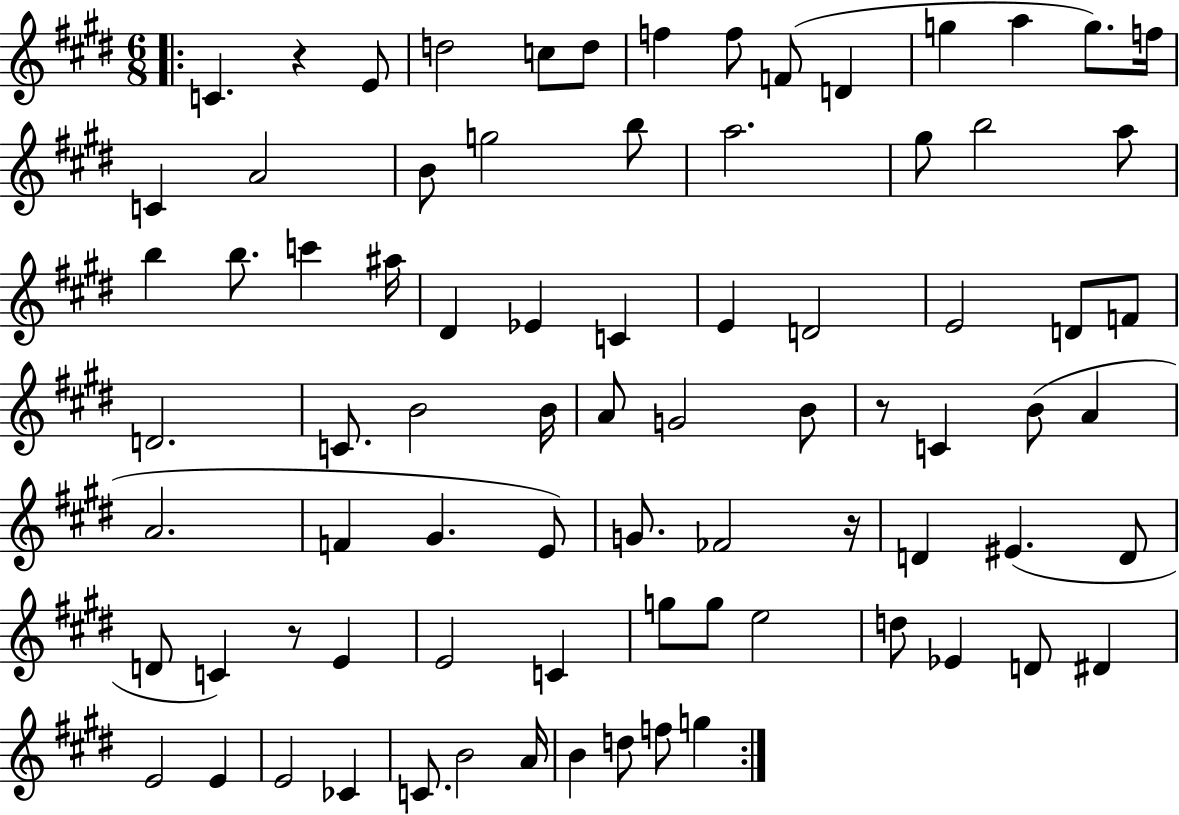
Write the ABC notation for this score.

X:1
T:
M:6/8
L:1/8
K:E
|: =C3 z2 E | =d4 =c =d | =f2 =f (=F =D2 | =g2 a2 =g3/2) =f/2 |
=C2 A4 | B =g4 b | a6 | g b4 a |
b2 b3/2 =c'2 ^a/2 | D2 _E2 =C2 | E2 =D4 | E4 =D =F |
=D6 | =C3/2 B4 B/2 | A =G4 B | z =C2 (B A2 |
A6 | =F2 G3 E) | =G3/2 _F4 z/2 | =D2 (^E3 =D |
=D =C2) z E2 | E4 =C2 | =g =g e4 | =d _E2 =D ^D2 |
E4 E2 | E4 _C2 | =C3/2 B4 A/2 | B2 =d =f =g2 :|